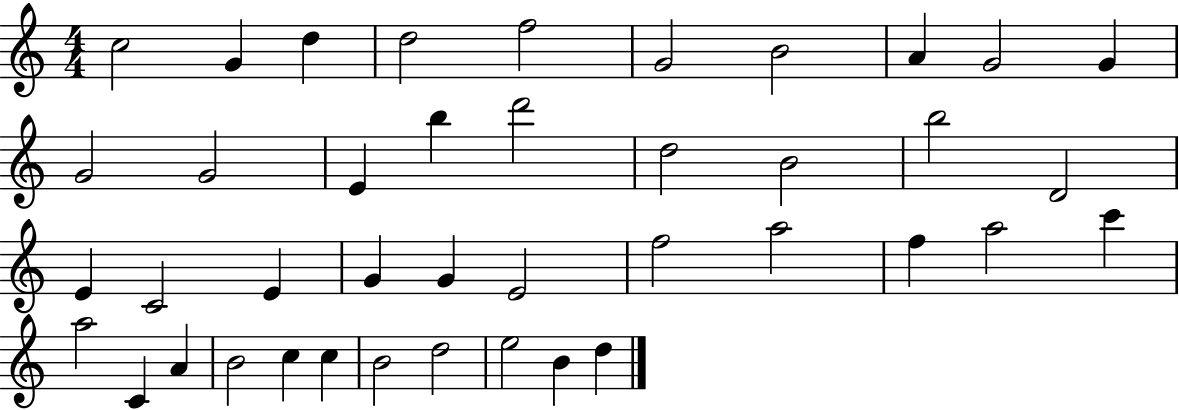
C5/h G4/q D5/q D5/h F5/h G4/h B4/h A4/q G4/h G4/q G4/h G4/h E4/q B5/q D6/h D5/h B4/h B5/h D4/h E4/q C4/h E4/q G4/q G4/q E4/h F5/h A5/h F5/q A5/h C6/q A5/h C4/q A4/q B4/h C5/q C5/q B4/h D5/h E5/h B4/q D5/q